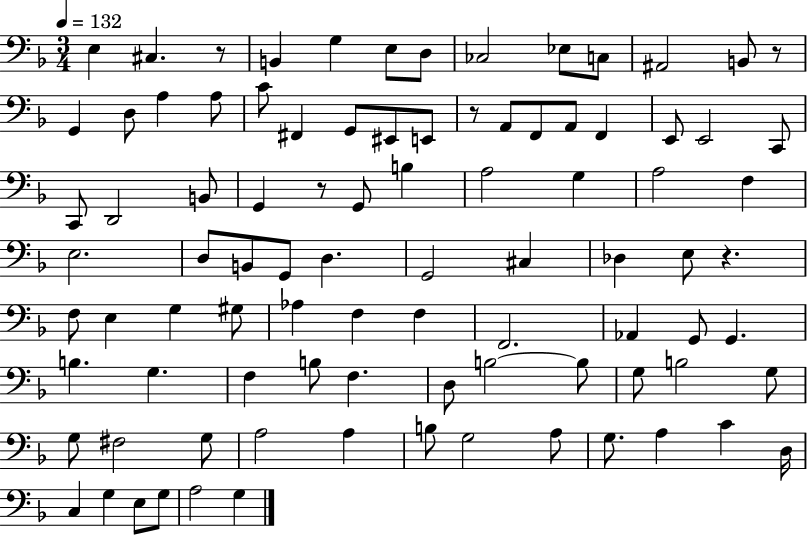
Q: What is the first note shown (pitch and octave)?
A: E3